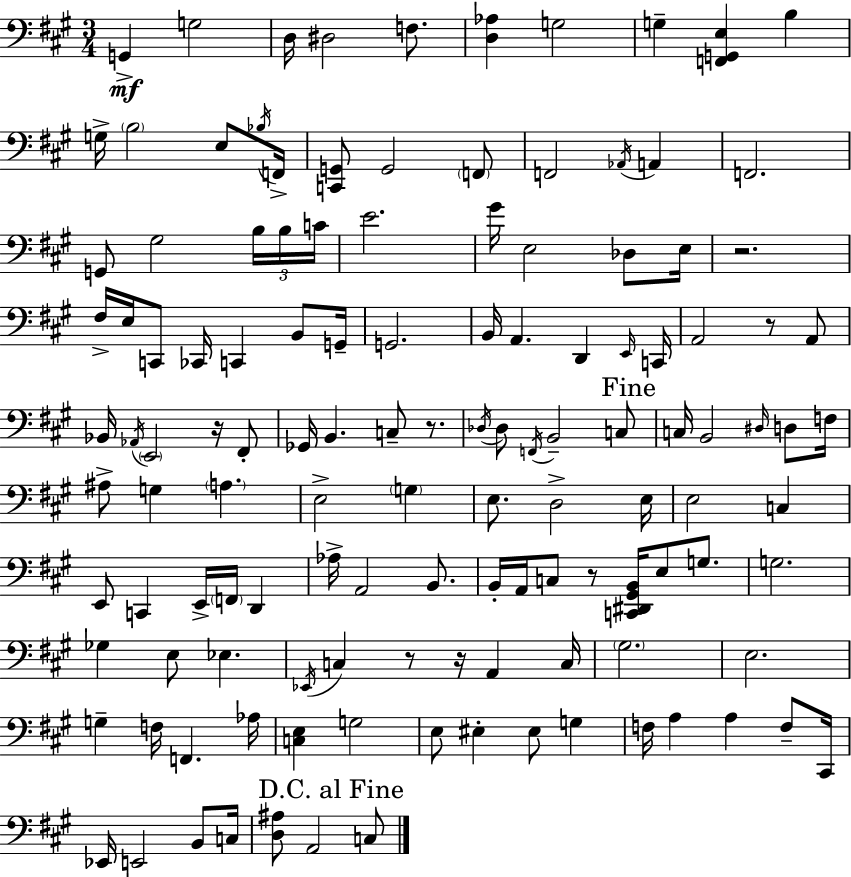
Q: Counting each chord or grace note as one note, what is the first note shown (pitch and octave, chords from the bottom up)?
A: G2